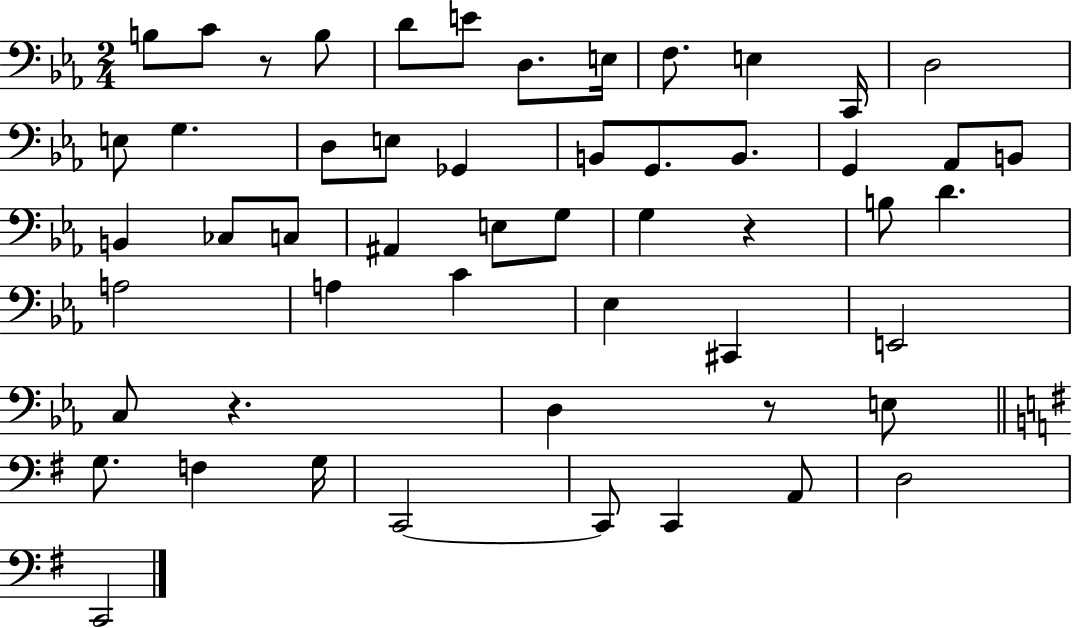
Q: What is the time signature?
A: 2/4